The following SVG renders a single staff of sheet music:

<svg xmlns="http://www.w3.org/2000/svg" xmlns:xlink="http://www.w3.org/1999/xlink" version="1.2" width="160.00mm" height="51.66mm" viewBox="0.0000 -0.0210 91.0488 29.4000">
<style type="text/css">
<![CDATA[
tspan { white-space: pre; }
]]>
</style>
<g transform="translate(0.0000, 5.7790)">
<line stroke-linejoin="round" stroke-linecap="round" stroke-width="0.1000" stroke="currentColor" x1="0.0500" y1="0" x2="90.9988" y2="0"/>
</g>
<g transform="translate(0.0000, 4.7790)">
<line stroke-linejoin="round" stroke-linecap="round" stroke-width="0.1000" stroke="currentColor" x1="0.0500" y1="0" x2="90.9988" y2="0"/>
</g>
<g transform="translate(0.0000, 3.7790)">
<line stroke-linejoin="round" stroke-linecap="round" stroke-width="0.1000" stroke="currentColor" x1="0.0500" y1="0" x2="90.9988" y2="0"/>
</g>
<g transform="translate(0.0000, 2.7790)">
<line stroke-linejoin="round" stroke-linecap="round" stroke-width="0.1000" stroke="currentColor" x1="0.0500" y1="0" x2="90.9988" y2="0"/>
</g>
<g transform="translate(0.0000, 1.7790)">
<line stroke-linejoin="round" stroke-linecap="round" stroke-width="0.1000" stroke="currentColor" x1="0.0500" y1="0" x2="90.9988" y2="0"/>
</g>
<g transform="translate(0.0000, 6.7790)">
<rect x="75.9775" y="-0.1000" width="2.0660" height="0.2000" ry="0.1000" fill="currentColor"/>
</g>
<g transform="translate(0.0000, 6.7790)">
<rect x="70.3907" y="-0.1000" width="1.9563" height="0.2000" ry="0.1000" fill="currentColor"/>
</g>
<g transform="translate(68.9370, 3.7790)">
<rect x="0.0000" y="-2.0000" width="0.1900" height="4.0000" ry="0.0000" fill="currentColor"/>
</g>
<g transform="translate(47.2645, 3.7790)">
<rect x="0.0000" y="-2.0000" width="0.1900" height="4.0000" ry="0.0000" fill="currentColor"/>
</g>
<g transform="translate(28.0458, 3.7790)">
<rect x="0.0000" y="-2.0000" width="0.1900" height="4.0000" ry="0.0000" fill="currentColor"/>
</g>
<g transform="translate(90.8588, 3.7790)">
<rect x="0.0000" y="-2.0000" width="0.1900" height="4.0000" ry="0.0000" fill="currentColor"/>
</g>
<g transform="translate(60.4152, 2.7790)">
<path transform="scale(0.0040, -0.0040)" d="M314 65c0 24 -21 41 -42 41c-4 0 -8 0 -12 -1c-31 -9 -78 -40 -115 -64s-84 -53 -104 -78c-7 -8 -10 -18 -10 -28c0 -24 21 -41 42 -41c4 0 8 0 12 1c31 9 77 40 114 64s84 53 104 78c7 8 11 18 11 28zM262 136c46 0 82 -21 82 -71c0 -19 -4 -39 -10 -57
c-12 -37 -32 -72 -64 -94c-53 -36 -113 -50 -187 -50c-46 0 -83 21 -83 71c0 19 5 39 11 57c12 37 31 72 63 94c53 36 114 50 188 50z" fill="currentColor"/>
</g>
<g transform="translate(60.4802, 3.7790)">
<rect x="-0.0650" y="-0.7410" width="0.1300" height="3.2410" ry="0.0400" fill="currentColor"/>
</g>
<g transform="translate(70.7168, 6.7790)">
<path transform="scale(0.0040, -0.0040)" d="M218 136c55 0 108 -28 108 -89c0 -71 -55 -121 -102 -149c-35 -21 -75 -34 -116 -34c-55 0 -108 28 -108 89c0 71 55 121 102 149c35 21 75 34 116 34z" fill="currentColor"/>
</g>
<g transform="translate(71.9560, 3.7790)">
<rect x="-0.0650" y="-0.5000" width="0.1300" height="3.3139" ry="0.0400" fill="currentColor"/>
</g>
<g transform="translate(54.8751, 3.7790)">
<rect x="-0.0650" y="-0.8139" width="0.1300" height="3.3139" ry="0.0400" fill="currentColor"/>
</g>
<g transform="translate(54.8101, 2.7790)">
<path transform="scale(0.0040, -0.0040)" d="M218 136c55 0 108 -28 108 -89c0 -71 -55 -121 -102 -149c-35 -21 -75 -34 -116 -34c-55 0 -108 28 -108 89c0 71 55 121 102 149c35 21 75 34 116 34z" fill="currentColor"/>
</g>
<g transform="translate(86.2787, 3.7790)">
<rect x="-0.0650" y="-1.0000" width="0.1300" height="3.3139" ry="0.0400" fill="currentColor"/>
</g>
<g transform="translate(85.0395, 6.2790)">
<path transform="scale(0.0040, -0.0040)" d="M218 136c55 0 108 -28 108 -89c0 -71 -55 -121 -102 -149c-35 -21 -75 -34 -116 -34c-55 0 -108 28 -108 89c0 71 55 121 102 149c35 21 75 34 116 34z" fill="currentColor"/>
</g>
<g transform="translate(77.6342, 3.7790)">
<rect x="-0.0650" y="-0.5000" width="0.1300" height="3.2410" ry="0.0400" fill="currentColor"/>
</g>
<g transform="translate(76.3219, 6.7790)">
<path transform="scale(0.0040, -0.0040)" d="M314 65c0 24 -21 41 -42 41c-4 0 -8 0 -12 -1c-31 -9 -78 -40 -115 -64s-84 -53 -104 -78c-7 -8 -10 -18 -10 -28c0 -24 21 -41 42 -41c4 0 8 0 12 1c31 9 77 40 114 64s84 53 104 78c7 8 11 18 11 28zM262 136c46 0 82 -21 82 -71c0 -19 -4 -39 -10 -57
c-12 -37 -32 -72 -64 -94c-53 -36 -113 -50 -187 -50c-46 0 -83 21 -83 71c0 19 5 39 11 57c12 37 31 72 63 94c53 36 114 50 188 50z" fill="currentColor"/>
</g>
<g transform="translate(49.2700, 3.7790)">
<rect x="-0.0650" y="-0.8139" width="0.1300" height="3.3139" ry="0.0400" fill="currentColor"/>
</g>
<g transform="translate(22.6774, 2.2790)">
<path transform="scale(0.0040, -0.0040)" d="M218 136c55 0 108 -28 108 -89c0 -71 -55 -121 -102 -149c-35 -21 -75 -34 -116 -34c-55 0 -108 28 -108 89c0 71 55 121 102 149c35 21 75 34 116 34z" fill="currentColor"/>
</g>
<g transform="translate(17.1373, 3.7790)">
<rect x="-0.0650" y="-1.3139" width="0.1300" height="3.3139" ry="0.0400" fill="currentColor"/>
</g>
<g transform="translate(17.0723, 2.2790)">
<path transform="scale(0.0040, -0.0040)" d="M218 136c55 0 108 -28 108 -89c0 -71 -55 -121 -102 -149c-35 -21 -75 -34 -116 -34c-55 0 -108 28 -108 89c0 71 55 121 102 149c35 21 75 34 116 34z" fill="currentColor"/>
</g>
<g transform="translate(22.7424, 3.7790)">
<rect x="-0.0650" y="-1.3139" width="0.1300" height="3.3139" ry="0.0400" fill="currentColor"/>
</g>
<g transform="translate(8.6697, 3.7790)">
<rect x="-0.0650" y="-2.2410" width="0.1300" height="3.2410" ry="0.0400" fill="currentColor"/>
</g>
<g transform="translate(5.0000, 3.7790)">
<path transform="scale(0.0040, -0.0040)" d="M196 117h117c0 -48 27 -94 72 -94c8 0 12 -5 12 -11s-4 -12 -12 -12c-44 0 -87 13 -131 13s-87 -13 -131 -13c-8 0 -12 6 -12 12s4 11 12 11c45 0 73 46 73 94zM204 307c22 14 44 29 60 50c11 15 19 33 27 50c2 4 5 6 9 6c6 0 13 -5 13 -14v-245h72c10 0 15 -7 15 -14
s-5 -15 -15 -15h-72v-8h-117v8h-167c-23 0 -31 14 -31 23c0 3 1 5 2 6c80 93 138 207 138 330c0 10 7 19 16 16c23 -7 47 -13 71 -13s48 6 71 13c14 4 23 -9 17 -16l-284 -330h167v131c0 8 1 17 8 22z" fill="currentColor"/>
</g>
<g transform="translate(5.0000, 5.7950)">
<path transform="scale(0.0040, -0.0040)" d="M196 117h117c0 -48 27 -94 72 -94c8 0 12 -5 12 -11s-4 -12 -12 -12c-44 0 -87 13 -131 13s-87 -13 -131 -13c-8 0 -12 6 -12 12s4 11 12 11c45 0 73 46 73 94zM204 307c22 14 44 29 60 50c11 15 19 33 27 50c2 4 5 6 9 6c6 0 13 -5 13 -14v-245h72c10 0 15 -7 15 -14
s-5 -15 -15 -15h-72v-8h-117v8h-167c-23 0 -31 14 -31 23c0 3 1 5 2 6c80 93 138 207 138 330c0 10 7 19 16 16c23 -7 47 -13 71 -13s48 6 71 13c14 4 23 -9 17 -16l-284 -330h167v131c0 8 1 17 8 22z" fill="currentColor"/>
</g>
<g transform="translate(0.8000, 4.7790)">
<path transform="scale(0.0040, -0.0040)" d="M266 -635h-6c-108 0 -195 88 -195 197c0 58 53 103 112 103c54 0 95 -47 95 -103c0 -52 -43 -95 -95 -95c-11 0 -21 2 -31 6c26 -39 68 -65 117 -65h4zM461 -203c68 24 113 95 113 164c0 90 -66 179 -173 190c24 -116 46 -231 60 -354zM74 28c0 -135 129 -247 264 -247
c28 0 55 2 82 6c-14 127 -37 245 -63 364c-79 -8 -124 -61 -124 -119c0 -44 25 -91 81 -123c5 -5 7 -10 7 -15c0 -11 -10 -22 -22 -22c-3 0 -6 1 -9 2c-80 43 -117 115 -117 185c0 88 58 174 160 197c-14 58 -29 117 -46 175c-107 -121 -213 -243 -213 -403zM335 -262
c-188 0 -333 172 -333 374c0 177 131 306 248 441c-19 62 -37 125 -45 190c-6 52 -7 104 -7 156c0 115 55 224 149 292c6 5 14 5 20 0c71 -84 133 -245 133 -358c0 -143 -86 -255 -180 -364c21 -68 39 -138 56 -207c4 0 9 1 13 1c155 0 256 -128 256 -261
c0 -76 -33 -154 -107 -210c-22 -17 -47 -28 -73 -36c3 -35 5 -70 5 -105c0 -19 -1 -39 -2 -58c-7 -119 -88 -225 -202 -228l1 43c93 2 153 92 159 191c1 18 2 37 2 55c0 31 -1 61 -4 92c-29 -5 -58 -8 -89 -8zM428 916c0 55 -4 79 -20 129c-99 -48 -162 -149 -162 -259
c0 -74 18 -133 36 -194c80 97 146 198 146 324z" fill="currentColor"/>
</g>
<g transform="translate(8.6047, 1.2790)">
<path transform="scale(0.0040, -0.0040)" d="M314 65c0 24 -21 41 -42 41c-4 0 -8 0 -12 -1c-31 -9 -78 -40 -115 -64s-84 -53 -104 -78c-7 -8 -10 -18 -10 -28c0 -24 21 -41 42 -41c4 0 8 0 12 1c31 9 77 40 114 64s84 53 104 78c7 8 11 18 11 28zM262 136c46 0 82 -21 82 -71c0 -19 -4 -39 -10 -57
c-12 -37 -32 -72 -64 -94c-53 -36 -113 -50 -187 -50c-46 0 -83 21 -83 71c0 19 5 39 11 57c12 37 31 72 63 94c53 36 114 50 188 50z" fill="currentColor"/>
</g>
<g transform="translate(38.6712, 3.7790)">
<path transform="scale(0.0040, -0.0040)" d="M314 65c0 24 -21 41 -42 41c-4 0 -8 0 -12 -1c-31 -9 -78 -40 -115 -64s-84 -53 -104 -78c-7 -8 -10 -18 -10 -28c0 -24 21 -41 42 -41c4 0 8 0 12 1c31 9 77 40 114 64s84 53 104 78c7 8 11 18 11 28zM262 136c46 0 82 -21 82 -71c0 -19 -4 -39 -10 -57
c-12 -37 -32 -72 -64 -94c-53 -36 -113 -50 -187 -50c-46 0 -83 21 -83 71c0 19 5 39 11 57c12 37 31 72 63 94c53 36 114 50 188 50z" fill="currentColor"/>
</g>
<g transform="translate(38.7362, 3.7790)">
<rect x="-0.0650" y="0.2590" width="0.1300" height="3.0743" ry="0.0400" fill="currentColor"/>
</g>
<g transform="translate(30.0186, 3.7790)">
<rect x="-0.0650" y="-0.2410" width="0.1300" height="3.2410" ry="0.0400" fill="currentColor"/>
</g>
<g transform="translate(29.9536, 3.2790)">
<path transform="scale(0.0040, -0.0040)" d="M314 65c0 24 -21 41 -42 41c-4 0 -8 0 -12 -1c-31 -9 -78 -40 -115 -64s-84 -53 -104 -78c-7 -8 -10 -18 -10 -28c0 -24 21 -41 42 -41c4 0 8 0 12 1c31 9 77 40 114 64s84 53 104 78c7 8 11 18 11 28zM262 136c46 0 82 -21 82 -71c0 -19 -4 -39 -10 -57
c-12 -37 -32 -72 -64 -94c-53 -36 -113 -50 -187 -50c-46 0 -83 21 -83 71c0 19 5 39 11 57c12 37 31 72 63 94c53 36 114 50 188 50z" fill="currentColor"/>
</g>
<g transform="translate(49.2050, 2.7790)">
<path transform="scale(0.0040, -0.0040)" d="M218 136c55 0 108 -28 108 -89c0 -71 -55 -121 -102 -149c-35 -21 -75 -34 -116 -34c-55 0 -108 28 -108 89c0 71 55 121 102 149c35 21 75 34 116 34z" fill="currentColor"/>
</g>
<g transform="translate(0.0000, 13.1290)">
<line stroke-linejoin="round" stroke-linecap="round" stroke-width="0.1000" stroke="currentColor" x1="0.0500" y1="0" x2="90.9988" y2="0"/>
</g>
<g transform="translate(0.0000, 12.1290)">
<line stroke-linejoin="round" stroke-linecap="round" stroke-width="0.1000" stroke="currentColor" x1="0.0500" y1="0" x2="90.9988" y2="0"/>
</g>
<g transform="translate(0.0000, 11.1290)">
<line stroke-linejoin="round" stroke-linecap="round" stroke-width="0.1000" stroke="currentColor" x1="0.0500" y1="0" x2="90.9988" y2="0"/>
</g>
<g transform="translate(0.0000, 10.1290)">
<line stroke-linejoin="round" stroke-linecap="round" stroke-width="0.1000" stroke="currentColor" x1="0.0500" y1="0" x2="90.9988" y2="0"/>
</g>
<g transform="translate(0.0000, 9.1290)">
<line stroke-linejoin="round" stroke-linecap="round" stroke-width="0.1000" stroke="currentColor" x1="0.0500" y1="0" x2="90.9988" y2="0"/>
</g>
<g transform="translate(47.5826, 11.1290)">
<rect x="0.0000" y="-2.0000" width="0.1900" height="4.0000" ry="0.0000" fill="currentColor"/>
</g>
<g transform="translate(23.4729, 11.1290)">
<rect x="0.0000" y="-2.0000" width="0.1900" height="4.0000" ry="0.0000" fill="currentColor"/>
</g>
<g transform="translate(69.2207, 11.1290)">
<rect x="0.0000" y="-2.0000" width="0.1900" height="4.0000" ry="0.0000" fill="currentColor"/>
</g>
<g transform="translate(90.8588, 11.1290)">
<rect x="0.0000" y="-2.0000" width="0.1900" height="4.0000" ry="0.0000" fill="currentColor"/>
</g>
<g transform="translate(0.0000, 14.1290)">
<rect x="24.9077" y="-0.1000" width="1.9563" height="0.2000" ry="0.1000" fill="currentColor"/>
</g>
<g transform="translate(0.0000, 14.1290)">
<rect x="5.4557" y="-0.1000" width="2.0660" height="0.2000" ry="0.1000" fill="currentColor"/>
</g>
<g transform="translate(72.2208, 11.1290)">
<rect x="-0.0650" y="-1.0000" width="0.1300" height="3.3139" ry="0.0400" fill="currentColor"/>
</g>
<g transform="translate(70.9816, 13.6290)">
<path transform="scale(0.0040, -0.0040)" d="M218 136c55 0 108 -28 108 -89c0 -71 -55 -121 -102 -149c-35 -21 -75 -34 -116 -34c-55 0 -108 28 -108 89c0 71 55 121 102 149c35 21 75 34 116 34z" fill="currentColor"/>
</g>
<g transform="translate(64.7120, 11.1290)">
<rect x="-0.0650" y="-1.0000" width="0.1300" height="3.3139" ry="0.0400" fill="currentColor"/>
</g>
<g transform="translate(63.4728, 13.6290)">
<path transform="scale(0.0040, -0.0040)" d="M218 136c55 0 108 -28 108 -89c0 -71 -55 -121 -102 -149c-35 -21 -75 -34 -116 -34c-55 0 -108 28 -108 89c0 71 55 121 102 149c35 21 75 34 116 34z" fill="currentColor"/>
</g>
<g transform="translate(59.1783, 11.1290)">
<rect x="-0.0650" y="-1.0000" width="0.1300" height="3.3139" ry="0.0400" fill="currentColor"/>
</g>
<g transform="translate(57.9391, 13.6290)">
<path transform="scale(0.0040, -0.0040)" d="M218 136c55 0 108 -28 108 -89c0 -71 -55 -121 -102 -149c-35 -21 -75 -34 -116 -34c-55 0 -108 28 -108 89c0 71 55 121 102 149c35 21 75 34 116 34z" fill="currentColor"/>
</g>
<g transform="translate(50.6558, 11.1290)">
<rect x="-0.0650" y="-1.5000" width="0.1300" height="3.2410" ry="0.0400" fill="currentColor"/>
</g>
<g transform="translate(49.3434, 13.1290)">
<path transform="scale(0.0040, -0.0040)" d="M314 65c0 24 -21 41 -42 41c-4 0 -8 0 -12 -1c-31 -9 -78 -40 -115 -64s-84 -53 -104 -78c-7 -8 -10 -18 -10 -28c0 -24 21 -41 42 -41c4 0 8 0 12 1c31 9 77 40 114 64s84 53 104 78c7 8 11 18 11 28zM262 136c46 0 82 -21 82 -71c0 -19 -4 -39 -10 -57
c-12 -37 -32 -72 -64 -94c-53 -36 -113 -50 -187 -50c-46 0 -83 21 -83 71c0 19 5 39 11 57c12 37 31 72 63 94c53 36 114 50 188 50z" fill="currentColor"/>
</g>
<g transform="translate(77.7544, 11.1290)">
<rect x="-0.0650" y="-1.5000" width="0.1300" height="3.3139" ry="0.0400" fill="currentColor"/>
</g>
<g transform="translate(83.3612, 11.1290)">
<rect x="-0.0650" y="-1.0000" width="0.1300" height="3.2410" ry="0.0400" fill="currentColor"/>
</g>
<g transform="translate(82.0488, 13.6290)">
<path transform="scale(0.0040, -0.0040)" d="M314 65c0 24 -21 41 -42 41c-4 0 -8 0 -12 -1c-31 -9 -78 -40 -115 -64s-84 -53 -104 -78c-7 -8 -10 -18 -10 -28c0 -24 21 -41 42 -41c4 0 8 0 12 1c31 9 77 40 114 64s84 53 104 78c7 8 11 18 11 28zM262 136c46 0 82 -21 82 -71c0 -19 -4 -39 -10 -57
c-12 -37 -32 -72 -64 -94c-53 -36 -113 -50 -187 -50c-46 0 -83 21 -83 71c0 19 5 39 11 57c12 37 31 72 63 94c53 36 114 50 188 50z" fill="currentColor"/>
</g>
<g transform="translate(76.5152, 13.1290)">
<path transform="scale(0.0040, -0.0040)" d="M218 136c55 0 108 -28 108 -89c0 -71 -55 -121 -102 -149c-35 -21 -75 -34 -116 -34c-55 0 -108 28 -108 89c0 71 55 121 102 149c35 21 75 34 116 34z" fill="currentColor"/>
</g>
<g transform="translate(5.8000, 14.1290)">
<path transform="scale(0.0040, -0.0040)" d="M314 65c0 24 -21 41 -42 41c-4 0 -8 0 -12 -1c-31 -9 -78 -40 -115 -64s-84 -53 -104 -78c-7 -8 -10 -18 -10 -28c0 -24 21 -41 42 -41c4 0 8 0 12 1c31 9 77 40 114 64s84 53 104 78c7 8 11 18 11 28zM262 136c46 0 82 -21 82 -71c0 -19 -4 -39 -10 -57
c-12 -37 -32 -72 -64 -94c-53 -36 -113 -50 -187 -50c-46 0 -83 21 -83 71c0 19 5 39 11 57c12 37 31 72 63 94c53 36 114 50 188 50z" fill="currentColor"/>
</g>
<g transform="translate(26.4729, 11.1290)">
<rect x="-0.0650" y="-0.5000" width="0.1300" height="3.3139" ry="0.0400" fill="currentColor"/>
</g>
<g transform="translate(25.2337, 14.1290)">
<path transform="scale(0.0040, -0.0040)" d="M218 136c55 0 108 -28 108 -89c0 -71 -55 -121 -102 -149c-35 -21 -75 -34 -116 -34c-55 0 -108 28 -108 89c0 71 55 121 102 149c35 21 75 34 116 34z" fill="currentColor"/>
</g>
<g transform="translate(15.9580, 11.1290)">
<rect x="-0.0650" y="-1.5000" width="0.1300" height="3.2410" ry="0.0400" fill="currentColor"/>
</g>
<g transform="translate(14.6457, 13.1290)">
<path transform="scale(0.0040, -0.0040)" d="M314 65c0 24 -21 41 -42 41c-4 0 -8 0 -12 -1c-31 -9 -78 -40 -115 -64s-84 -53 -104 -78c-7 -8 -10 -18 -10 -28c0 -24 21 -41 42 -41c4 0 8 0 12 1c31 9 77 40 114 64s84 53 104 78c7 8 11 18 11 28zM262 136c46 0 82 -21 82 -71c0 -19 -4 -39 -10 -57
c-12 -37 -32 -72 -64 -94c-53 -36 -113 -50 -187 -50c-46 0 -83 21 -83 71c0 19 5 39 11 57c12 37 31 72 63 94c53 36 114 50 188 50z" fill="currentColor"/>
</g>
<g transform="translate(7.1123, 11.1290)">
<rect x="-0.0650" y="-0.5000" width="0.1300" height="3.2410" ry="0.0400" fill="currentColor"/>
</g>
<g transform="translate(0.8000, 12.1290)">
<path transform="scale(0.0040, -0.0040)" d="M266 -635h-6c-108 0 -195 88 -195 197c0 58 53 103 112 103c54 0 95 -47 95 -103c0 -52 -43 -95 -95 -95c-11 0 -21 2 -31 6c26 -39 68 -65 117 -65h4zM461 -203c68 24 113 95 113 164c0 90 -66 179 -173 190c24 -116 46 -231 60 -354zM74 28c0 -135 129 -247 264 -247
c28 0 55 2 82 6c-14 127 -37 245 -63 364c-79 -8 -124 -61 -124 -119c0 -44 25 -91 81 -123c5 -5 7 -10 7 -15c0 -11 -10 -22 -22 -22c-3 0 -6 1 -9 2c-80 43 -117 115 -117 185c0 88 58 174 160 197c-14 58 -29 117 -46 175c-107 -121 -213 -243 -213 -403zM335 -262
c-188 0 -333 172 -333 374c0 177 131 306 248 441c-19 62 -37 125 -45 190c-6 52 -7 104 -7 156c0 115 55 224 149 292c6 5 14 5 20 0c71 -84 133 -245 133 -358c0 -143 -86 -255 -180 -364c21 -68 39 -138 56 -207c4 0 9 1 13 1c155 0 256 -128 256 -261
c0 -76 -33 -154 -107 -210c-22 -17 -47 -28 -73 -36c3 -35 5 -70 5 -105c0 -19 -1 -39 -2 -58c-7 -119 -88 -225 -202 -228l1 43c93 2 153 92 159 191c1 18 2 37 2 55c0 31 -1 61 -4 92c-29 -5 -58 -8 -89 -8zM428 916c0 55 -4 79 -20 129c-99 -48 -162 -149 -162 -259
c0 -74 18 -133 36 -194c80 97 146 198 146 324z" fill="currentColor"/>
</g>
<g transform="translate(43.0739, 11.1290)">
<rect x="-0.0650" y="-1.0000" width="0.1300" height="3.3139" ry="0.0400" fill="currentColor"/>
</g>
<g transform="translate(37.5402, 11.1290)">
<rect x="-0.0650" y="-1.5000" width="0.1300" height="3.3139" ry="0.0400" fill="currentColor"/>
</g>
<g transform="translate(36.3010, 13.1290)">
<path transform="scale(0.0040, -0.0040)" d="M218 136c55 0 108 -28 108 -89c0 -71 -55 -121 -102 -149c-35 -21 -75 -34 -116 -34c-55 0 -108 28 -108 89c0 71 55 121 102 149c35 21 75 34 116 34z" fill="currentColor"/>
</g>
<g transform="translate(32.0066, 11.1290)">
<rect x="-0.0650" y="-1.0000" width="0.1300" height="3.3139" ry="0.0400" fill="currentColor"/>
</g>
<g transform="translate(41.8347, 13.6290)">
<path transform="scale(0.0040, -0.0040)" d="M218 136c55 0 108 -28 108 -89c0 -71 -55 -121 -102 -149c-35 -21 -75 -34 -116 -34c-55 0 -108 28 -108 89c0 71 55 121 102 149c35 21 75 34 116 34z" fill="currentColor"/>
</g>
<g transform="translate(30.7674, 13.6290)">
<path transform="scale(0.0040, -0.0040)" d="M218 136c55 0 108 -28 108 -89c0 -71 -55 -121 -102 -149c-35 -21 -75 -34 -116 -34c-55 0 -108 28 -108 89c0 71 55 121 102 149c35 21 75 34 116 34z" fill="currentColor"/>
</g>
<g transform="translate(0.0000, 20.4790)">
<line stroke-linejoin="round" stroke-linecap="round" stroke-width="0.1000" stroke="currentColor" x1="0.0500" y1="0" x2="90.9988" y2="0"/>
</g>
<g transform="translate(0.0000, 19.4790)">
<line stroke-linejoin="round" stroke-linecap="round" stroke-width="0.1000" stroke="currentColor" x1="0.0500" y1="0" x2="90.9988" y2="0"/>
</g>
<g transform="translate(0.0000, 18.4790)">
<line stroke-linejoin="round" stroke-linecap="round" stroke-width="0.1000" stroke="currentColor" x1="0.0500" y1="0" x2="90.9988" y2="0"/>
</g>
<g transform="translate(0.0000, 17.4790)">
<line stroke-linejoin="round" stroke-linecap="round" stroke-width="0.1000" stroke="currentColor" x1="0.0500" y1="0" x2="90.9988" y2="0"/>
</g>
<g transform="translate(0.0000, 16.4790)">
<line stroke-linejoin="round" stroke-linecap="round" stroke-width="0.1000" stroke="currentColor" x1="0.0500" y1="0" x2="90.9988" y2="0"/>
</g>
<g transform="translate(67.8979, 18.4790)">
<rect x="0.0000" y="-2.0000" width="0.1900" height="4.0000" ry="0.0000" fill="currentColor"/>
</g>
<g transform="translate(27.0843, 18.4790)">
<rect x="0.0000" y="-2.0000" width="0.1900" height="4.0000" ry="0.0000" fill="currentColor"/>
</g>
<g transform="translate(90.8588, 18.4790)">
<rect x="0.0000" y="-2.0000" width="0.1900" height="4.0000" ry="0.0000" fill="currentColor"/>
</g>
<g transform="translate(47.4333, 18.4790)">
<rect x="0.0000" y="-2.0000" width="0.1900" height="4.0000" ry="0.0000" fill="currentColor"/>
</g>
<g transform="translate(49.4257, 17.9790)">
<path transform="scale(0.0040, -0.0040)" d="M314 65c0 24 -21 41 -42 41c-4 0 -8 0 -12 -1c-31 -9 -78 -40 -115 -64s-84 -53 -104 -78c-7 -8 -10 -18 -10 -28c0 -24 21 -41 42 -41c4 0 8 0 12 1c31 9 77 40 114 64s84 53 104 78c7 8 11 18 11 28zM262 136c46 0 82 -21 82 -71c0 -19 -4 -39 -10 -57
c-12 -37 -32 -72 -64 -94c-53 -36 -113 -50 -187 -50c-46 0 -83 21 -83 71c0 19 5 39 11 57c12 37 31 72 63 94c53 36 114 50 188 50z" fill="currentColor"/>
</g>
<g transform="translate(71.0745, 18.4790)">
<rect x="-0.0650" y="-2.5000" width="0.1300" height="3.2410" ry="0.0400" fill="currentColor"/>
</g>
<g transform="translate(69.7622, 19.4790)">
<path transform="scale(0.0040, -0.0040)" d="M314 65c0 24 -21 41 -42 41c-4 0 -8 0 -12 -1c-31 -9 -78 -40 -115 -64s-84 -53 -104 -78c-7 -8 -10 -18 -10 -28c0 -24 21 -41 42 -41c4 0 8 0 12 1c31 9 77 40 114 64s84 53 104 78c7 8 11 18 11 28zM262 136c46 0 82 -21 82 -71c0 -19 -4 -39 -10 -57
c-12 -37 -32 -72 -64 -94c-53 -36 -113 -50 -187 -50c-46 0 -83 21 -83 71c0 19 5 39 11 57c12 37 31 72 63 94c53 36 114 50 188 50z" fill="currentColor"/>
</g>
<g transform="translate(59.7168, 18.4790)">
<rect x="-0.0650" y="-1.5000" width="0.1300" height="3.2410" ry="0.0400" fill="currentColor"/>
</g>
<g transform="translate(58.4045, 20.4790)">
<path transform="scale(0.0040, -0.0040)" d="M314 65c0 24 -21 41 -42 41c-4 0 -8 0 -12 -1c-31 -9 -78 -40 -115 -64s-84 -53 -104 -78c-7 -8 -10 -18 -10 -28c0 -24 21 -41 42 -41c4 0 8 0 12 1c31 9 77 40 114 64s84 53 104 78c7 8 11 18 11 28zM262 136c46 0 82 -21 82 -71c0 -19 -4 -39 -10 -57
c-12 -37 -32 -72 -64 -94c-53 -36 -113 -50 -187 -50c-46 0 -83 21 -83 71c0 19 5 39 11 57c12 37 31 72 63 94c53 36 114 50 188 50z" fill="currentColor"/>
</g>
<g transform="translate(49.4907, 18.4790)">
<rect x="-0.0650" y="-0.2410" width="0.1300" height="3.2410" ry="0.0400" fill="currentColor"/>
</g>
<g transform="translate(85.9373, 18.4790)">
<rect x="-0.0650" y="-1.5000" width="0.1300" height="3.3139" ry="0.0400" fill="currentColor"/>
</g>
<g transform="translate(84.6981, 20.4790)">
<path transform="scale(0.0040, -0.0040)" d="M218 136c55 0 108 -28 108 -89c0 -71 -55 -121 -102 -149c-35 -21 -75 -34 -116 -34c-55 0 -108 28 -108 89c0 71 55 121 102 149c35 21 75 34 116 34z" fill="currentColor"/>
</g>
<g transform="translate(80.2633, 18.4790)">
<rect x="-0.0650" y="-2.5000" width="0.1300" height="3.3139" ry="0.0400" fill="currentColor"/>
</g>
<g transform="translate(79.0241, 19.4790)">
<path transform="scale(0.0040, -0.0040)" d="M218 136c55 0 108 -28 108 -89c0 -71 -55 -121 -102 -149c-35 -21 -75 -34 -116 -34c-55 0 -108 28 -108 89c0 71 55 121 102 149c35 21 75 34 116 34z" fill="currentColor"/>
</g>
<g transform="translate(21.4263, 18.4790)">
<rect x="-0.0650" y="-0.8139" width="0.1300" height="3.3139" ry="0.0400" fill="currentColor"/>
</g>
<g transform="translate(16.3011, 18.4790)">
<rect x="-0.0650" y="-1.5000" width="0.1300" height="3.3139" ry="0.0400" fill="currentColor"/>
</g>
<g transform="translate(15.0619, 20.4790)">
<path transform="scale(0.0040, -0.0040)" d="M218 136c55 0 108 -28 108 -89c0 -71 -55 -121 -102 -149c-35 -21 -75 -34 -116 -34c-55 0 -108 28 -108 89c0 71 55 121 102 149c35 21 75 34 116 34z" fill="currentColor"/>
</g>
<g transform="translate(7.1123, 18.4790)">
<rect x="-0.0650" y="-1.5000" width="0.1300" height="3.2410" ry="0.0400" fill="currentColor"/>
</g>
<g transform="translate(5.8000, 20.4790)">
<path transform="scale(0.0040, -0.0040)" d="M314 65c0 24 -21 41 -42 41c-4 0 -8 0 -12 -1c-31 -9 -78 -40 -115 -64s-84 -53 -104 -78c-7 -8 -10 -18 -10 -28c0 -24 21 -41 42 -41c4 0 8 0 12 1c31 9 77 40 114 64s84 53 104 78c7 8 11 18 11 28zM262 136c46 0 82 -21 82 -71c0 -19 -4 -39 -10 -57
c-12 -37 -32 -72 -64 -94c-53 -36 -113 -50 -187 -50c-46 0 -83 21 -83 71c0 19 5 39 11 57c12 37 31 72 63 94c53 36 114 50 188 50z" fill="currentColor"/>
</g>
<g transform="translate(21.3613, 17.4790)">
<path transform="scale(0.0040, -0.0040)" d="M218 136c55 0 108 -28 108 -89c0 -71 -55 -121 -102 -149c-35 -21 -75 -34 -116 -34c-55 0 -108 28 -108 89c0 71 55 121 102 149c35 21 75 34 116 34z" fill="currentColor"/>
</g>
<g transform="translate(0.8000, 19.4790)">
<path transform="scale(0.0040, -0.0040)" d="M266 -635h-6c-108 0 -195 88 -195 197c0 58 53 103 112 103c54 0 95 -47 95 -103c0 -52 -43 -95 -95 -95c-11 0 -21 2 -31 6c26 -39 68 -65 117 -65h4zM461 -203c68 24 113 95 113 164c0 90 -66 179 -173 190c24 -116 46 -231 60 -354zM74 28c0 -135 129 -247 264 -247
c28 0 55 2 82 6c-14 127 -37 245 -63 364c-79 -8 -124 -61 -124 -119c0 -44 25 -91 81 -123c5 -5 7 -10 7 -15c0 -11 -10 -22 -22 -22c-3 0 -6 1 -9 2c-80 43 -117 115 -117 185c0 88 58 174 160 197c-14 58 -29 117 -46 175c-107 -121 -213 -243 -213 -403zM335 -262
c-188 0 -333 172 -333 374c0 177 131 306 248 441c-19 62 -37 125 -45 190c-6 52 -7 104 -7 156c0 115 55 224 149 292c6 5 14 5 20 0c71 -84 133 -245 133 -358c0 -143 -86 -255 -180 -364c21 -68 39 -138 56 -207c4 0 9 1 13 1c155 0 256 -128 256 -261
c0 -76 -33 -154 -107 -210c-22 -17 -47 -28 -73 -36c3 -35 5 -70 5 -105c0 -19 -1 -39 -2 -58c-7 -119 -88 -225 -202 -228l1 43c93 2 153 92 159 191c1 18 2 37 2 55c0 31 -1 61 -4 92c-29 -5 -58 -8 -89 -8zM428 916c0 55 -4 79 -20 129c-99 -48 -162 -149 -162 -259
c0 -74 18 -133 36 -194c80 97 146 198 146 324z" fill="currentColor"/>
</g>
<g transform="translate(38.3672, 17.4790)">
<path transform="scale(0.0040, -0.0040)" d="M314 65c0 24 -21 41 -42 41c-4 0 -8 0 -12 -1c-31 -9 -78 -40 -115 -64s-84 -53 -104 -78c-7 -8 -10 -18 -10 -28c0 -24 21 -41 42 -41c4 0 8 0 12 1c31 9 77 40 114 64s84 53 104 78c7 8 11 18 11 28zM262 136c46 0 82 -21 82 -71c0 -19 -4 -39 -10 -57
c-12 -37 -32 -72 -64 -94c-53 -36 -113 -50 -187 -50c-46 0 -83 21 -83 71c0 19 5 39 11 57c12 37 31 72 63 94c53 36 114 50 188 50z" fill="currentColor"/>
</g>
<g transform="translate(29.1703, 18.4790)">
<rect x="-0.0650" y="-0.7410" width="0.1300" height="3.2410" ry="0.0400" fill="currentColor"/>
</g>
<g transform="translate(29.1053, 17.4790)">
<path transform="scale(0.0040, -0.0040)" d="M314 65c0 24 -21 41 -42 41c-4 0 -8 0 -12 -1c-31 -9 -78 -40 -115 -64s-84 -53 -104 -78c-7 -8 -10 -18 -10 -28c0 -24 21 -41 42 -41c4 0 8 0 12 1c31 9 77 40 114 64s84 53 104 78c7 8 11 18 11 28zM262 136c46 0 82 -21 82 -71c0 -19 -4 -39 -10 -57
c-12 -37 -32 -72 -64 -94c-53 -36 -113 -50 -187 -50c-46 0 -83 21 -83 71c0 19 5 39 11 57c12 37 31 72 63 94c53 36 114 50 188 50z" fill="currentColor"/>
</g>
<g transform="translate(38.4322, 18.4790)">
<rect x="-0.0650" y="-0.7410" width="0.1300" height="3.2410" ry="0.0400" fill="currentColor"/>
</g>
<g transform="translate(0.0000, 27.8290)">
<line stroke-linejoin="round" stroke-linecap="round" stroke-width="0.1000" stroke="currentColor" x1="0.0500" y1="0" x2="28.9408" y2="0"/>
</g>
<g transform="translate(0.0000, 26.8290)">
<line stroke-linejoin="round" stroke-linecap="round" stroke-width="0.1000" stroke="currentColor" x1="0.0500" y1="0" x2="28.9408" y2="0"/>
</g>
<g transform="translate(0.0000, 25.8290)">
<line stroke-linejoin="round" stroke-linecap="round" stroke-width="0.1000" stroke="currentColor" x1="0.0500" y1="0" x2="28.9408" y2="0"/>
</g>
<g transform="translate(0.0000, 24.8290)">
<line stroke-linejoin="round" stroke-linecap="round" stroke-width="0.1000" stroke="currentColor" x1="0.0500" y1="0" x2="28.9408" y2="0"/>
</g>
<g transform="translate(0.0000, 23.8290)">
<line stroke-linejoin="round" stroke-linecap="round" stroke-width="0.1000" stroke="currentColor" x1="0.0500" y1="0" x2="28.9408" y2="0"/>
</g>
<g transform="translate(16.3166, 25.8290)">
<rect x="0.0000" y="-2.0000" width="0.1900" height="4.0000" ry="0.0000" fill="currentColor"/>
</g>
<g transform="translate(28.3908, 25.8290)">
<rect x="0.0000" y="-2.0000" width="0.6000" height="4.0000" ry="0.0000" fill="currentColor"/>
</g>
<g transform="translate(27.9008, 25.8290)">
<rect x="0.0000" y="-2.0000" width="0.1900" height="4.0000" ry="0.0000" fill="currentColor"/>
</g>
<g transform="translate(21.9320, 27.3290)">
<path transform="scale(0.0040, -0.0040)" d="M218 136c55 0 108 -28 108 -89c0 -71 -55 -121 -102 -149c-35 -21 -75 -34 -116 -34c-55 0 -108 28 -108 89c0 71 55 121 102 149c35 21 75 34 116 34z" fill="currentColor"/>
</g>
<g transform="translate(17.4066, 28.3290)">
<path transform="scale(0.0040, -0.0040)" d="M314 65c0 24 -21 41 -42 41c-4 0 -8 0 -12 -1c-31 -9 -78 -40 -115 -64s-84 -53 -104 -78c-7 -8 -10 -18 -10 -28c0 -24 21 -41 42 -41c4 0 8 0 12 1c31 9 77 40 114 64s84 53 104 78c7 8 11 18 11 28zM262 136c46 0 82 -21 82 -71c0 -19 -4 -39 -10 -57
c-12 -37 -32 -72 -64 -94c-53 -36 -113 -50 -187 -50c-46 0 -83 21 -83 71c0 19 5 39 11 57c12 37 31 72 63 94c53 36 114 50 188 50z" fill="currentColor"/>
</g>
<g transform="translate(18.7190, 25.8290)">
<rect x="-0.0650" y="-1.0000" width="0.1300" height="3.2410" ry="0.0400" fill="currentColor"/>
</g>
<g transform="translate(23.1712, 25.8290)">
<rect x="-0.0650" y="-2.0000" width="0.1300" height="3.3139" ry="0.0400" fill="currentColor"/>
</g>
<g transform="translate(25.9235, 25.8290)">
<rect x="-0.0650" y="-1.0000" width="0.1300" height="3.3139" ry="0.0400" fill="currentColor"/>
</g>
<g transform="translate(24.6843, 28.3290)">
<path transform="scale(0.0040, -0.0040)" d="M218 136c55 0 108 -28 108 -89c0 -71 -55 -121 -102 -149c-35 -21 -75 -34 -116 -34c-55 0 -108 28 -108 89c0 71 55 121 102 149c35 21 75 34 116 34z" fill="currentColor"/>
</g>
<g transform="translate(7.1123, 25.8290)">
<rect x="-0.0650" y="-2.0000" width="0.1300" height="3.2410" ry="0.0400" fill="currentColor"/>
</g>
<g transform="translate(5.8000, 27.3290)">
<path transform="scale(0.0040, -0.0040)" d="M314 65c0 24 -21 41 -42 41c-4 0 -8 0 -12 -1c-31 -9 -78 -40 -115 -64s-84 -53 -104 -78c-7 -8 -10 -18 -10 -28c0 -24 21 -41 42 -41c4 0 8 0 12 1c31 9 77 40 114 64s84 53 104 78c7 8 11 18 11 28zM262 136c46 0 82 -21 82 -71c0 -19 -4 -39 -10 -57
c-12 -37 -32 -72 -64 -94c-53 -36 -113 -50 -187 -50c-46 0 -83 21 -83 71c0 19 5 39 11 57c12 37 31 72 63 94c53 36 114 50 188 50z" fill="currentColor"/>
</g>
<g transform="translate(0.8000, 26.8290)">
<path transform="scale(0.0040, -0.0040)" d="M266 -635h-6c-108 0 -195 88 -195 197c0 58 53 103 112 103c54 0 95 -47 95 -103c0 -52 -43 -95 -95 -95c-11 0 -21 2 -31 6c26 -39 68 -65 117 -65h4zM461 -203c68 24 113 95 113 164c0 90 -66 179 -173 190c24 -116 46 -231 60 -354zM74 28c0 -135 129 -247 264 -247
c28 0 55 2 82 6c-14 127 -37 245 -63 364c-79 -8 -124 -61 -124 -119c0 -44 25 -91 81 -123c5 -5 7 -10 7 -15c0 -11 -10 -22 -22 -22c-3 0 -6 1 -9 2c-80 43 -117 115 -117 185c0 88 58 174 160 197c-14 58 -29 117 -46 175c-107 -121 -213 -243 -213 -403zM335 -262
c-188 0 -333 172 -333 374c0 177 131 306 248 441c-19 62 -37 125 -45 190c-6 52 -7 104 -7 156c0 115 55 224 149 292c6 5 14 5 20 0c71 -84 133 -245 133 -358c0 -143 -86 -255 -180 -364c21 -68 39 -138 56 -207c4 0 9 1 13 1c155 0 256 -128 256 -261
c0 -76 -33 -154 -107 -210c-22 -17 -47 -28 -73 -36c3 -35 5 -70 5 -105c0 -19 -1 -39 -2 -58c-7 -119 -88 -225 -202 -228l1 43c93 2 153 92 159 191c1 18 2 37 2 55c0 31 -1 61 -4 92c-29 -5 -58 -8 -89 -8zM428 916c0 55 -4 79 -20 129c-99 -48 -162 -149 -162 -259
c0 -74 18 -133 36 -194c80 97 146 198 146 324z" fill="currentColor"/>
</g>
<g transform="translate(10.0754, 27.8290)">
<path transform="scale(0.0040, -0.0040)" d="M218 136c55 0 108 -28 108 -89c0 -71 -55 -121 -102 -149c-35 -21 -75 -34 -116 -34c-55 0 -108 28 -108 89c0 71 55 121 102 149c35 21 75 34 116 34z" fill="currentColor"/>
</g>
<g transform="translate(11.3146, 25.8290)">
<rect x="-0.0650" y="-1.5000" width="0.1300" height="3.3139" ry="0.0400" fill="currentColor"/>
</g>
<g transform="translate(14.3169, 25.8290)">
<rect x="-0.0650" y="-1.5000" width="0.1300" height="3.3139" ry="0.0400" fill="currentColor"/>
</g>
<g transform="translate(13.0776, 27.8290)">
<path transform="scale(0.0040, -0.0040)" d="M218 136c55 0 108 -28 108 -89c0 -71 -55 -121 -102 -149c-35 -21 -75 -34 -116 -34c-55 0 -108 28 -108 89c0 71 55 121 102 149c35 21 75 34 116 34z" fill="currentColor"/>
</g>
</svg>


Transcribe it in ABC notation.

X:1
T:
M:4/4
L:1/8
K:C
g4 e2 e2 | c4 B4 | d2 d2 d4 | C2 C4 D2 |
C4 E4 | C2 D2 E2 D2 | E4 D2 D2 | D2 E2 D4 |
E4 E2 d2 | d4 d4 | c4 E4 | G4 G2 E2 |
F4 E2 E2 | D4 F2 D2 |]